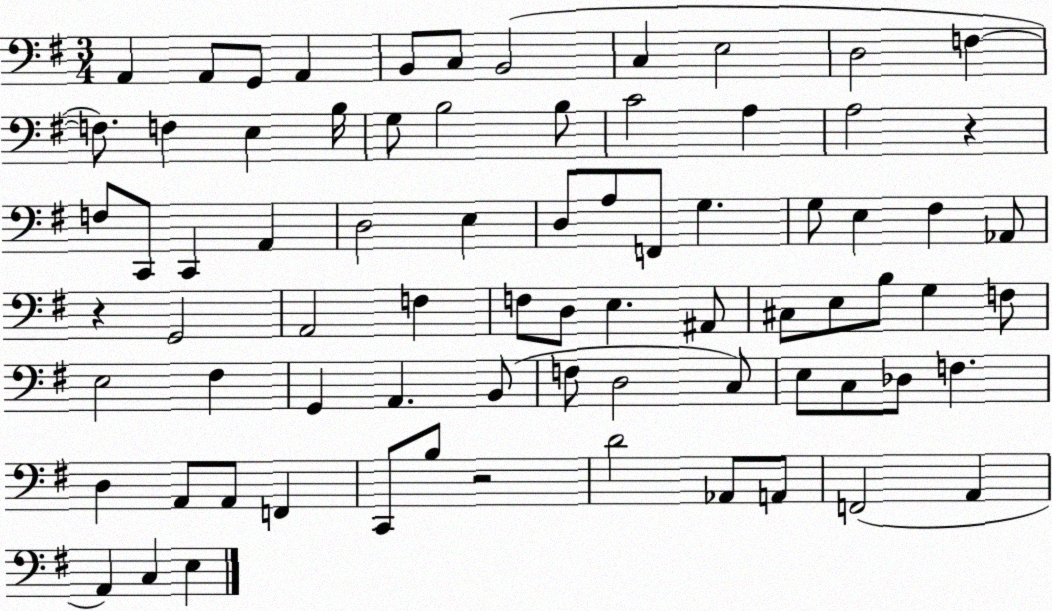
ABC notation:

X:1
T:
M:3/4
L:1/8
K:G clef=bass
A,,2 A,, G,, A,,2 | B,, C, (B,,4 | C,2 E,4 | D,4 =F,2- |
=F,3/2) =F,2 E,2 B,/2 | G, B,4 B, | C4 A,2 | A,4 z2 |
=F, C,, C,,2 A,,2 | D,4 E,2 | D, A, =F,, G,3 | G, E,2 F,2 _A,, |
z2 G,,4 | A,,4 =F,2 | =F, D, E,3 ^A,, | ^C, E, B, G,2 =F, |
E,4 F,2 | G,,2 A,,3 (B,, | =F, D,4 C,) | E, C, _D, =F,3 |
D,2 A,, A,, =F,,2 | C,, B, z4 | D4 _A,, =A,, | (=F,,4 A,,2 |
A,,2) C,2 E,2 |]